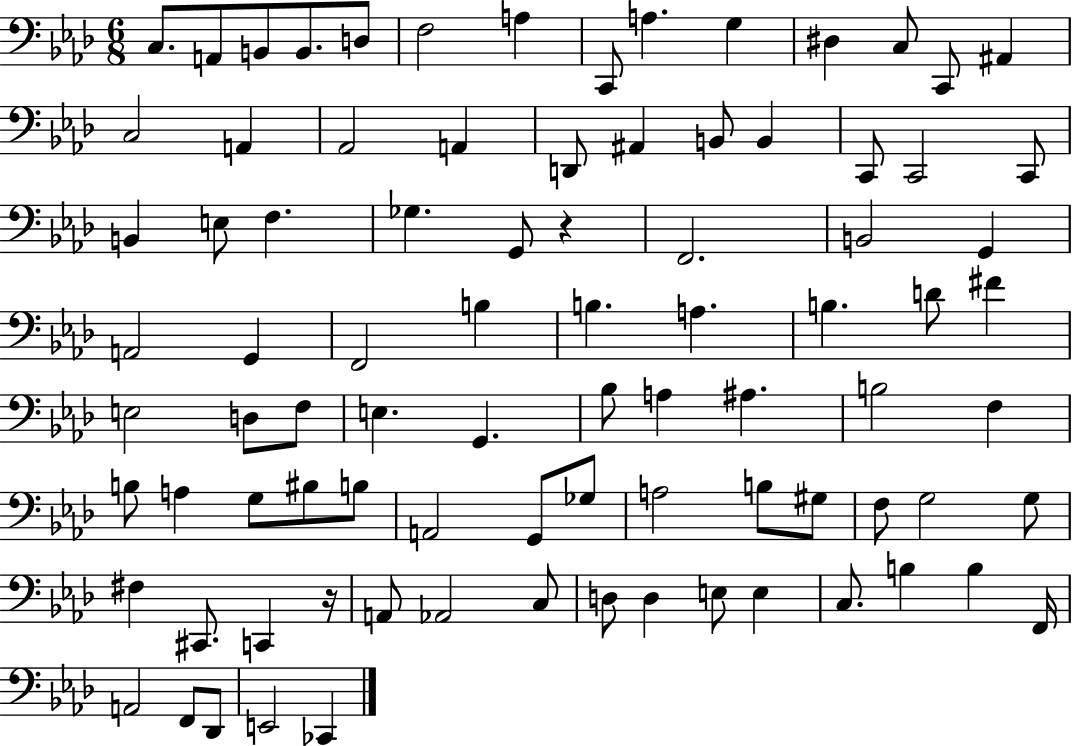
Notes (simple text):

C3/e. A2/e B2/e B2/e. D3/e F3/h A3/q C2/e A3/q. G3/q D#3/q C3/e C2/e A#2/q C3/h A2/q Ab2/h A2/q D2/e A#2/q B2/e B2/q C2/e C2/h C2/e B2/q E3/e F3/q. Gb3/q. G2/e R/q F2/h. B2/h G2/q A2/h G2/q F2/h B3/q B3/q. A3/q. B3/q. D4/e F#4/q E3/h D3/e F3/e E3/q. G2/q. Bb3/e A3/q A#3/q. B3/h F3/q B3/e A3/q G3/e B#3/e B3/e A2/h G2/e Gb3/e A3/h B3/e G#3/e F3/e G3/h G3/e F#3/q C#2/e. C2/q R/s A2/e Ab2/h C3/e D3/e D3/q E3/e E3/q C3/e. B3/q B3/q F2/s A2/h F2/e Db2/e E2/h Cb2/q